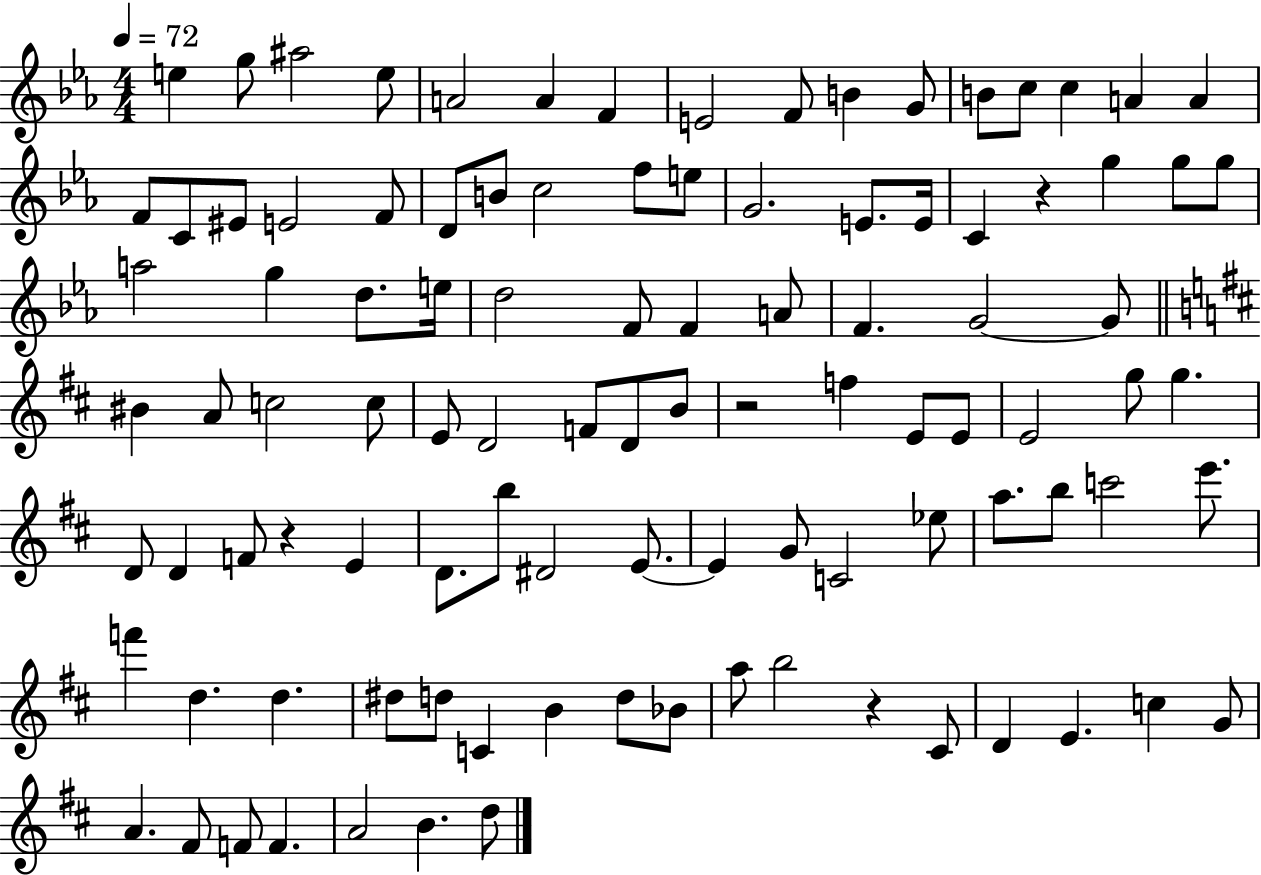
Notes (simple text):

E5/q G5/e A#5/h E5/e A4/h A4/q F4/q E4/h F4/e B4/q G4/e B4/e C5/e C5/q A4/q A4/q F4/e C4/e E#4/e E4/h F4/e D4/e B4/e C5/h F5/e E5/e G4/h. E4/e. E4/s C4/q R/q G5/q G5/e G5/e A5/h G5/q D5/e. E5/s D5/h F4/e F4/q A4/e F4/q. G4/h G4/e B#4/q A4/e C5/h C5/e E4/e D4/h F4/e D4/e B4/e R/h F5/q E4/e E4/e E4/h G5/e G5/q. D4/e D4/q F4/e R/q E4/q D4/e. B5/e D#4/h E4/e. E4/q G4/e C4/h Eb5/e A5/e. B5/e C6/h E6/e. F6/q D5/q. D5/q. D#5/e D5/e C4/q B4/q D5/e Bb4/e A5/e B5/h R/q C#4/e D4/q E4/q. C5/q G4/e A4/q. F#4/e F4/e F4/q. A4/h B4/q. D5/e